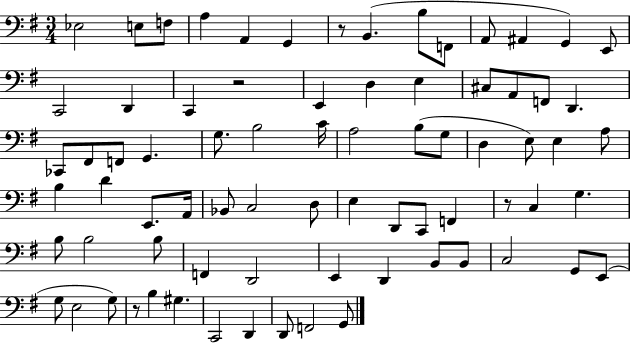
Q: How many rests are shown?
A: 4